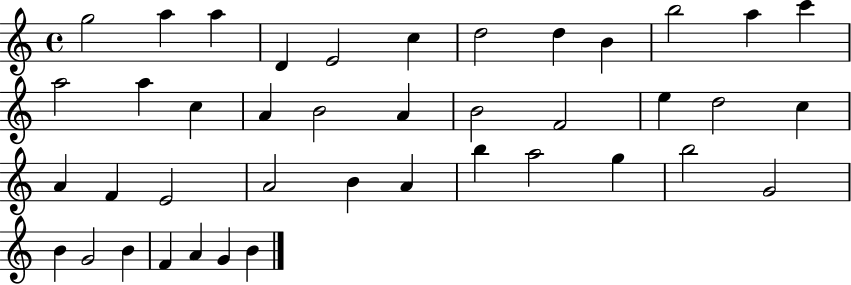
X:1
T:
M:C
L:1/8
K:C
g4 a2 a2 | D2 E4 c2 | d4 d2 B2 | b4 a2 c'2 |
a4 a2 c2 | A2 B4 A2 | B4 F4 | e2 d4 c2 |
A2 F2 E4 | A4 B2 A2 | b2 a4 g2 | b4 G4 |
B2 G4 B2 | F2 A2 G2 B2 |]